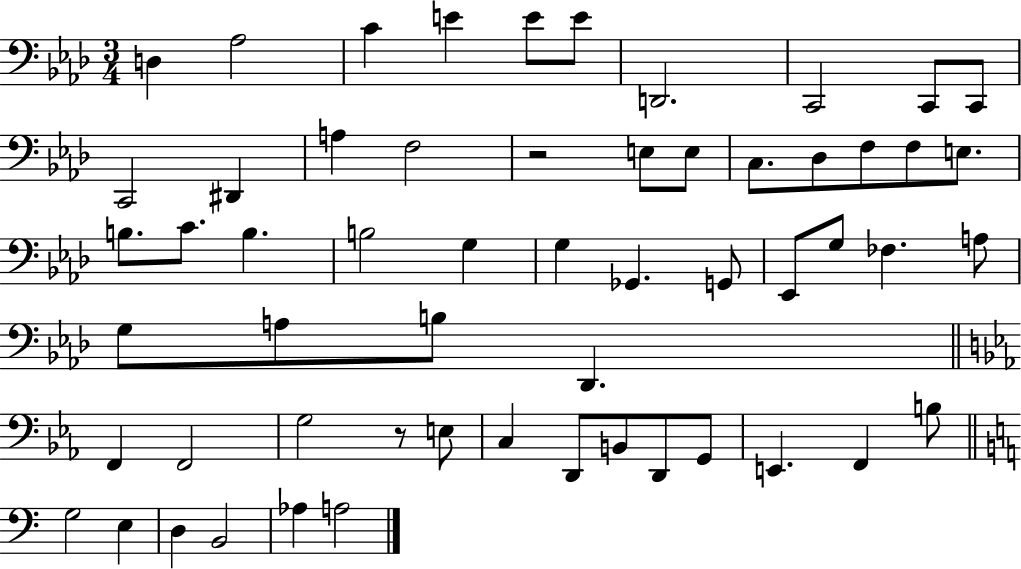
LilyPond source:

{
  \clef bass
  \numericTimeSignature
  \time 3/4
  \key aes \major
  d4 aes2 | c'4 e'4 e'8 e'8 | d,2. | c,2 c,8 c,8 | \break c,2 dis,4 | a4 f2 | r2 e8 e8 | c8. des8 f8 f8 e8. | \break b8. c'8. b4. | b2 g4 | g4 ges,4. g,8 | ees,8 g8 fes4. a8 | \break g8 a8 b8 des,4. | \bar "||" \break \key ees \major f,4 f,2 | g2 r8 e8 | c4 d,8 b,8 d,8 g,8 | e,4. f,4 b8 | \break \bar "||" \break \key c \major g2 e4 | d4 b,2 | aes4 a2 | \bar "|."
}